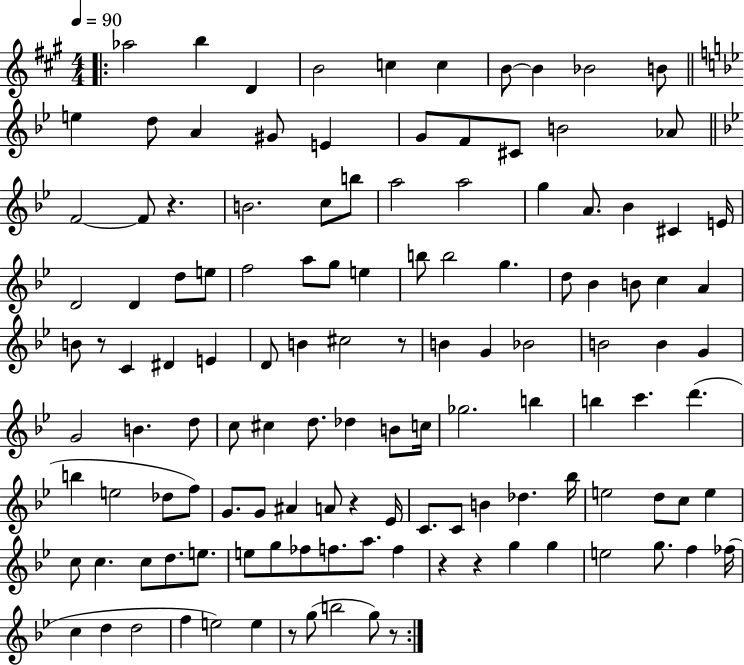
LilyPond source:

{
  \clef treble
  \numericTimeSignature
  \time 4/4
  \key a \major
  \tempo 4 = 90
  \repeat volta 2 { \bar ".|:" aes''2 b''4 d'4 | b'2 c''4 c''4 | b'8~ b'4 bes'2 b'8 | \bar "||" \break \key bes \major e''4 d''8 a'4 gis'8 e'4 | g'8 f'8 cis'8 b'2 aes'8 | \bar "||" \break \key g \minor f'2~ f'8 r4. | b'2. c''8 b''8 | a''2 a''2 | g''4 a'8. bes'4 cis'4 e'16 | \break d'2 d'4 d''8 e''8 | f''2 a''8 g''8 e''4 | b''8 b''2 g''4. | d''8 bes'4 b'8 c''4 a'4 | \break b'8 r8 c'4 dis'4 e'4 | d'8 b'4 cis''2 r8 | b'4 g'4 bes'2 | b'2 b'4 g'4 | \break g'2 b'4. d''8 | c''8 cis''4 d''8. des''4 b'8 c''16 | ges''2. b''4 | b''4 c'''4. d'''4.( | \break b''4 e''2 des''8 f''8) | g'8. g'8 ais'4 a'8 r4 ees'16 | c'8. c'8 b'4 des''4. bes''16 | e''2 d''8 c''8 e''4 | \break c''8 c''4. c''8 d''8. e''8. | e''8 g''8 fes''8 f''8. a''8. f''4 | r4 r4 g''4 g''4 | e''2 g''8. f''4 fes''16( | \break c''4 d''4 d''2 | f''4 e''2) e''4 | r8 g''8( b''2 g''8) r8 | }
}